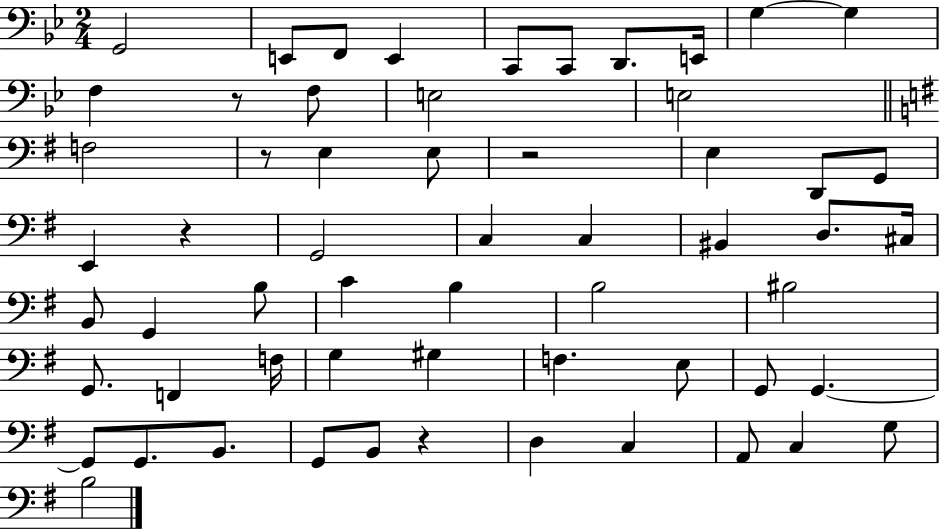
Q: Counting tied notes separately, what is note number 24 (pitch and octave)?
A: C3